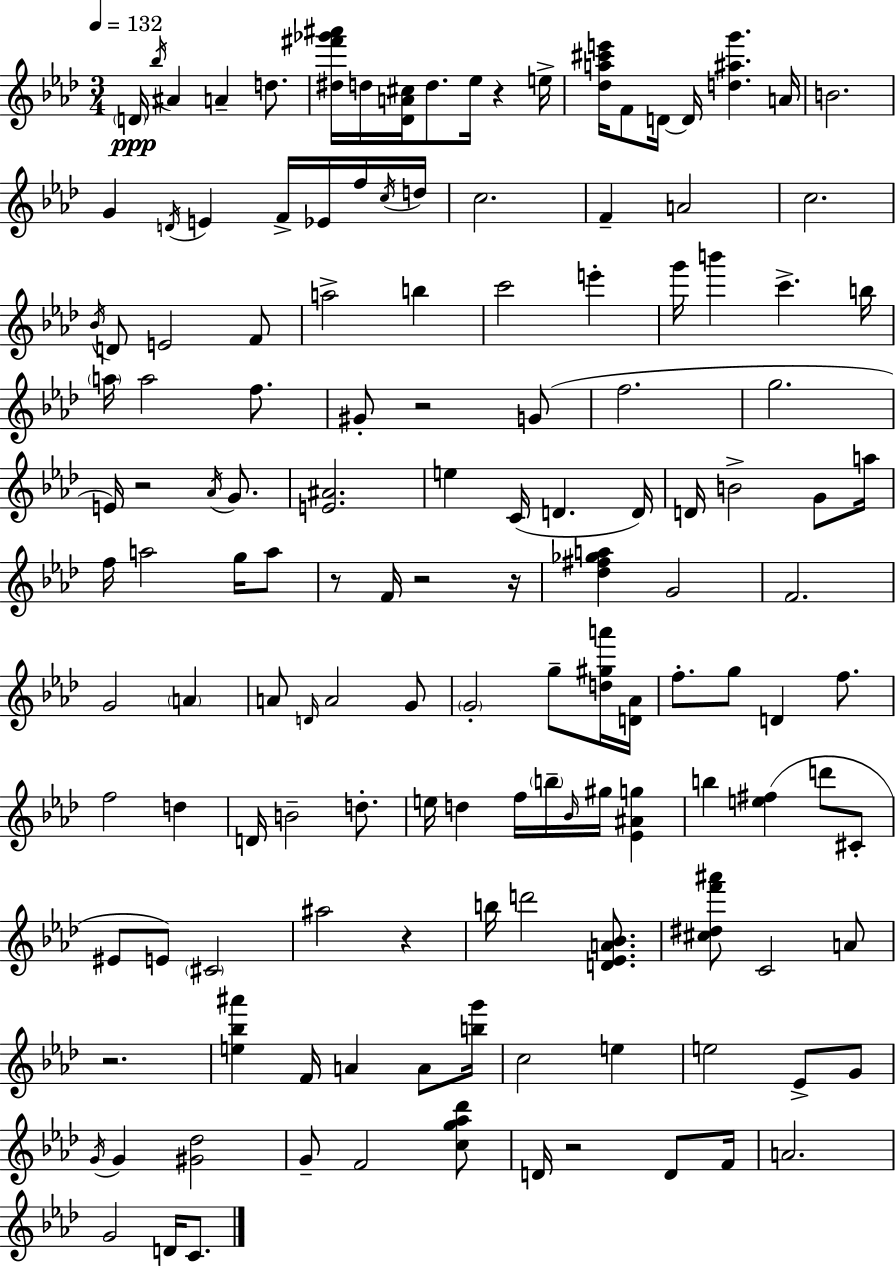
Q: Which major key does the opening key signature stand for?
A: Ab major